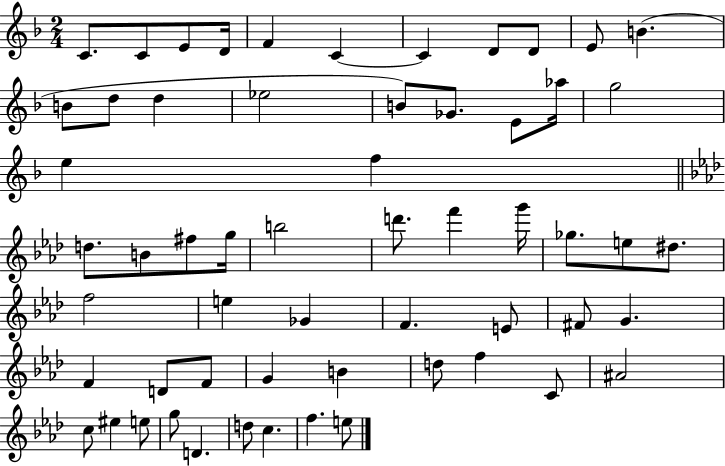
X:1
T:
M:2/4
L:1/8
K:F
C3/2 C E D/2 | F2 C2- | C2 D D | E (=B3 |
=B d d2 | _e4 | =B) _G3/2 E _a/2 | g4 |
e2 f2 ||
K:Ab
=d3/2 =B ^f g/2 | =b4 | =d'3/2 f'2 g'/2 | _g3/2 =e ^d3/2 |
f4 | =e2 _G2 | F3 =E | ^F G3 |
F2 =D F | G2 =B2 | =d f2 C | ^A4 |
c ^e2 =e | g =D3 | =d c3 | f3 =e |]